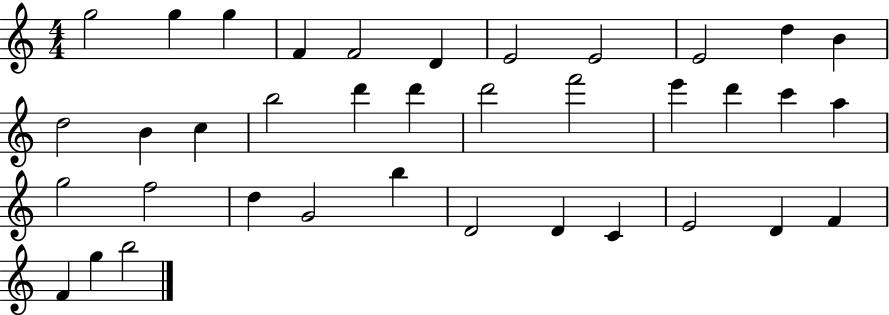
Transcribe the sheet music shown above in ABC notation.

X:1
T:
M:4/4
L:1/8
K:C
g4 g2 g2 | F2 F4 D2 | E4 E4 | E4 d2 B2 |
d4 B2 c2 | b4 d'2 d'2 | d'4 f'4 | e'2 d'2 c'2 a2 |
g4 f4 | d2 G4 b2 | D4 D2 C2 | E4 D2 F2 |
F2 g2 b4 |]